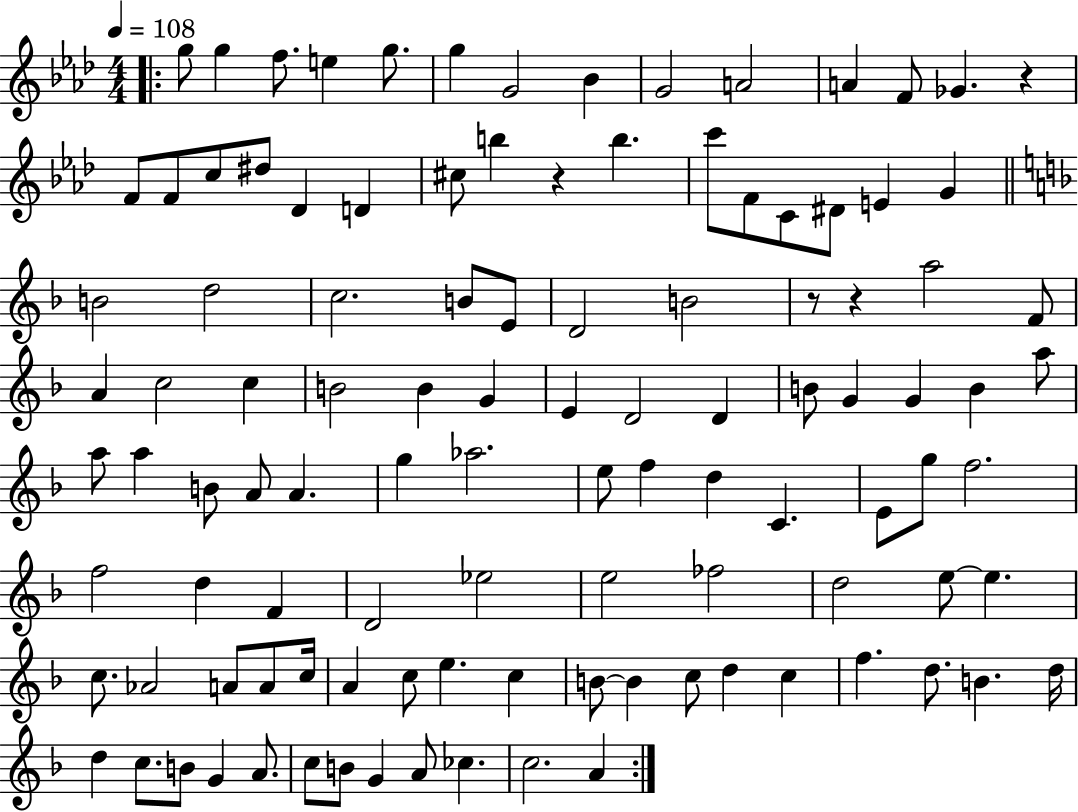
G5/e G5/q F5/e. E5/q G5/e. G5/q G4/h Bb4/q G4/h A4/h A4/q F4/e Gb4/q. R/q F4/e F4/e C5/e D#5/e Db4/q D4/q C#5/e B5/q R/q B5/q. C6/e F4/e C4/e D#4/e E4/q G4/q B4/h D5/h C5/h. B4/e E4/e D4/h B4/h R/e R/q A5/h F4/e A4/q C5/h C5/q B4/h B4/q G4/q E4/q D4/h D4/q B4/e G4/q G4/q B4/q A5/e A5/e A5/q B4/e A4/e A4/q. G5/q Ab5/h. E5/e F5/q D5/q C4/q. E4/e G5/e F5/h. F5/h D5/q F4/q D4/h Eb5/h E5/h Fb5/h D5/h E5/e E5/q. C5/e. Ab4/h A4/e A4/e C5/s A4/q C5/e E5/q. C5/q B4/e B4/q C5/e D5/q C5/q F5/q. D5/e. B4/q. D5/s D5/q C5/e. B4/e G4/q A4/e. C5/e B4/e G4/q A4/e Cb5/q. C5/h. A4/q